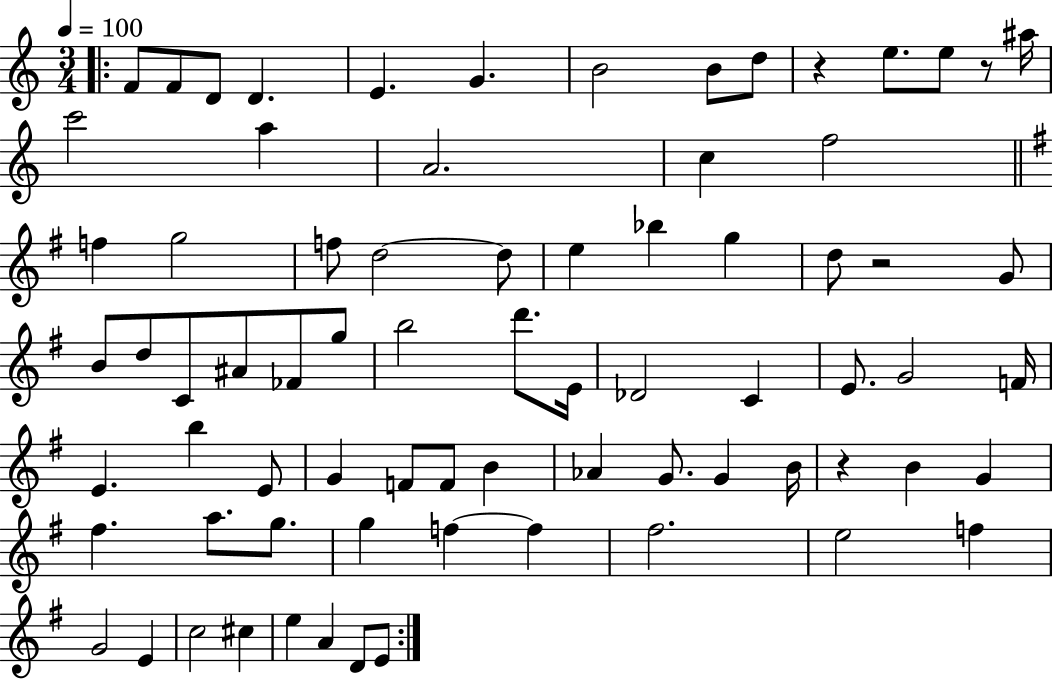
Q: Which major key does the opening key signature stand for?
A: C major